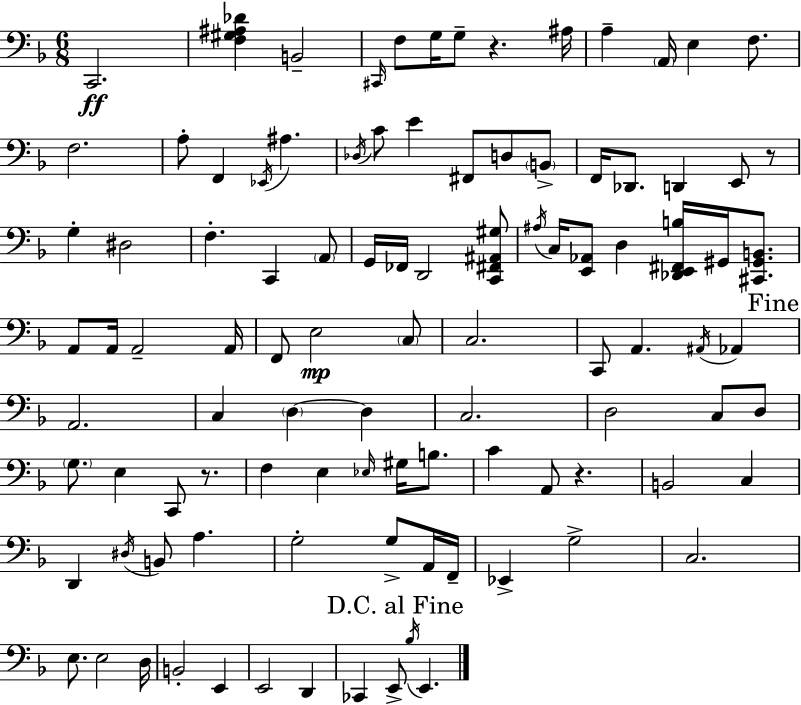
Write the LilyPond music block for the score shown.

{
  \clef bass
  \numericTimeSignature
  \time 6/8
  \key f \major
  c,2.\ff | <f gis ais des'>4 b,2-- | \grace { cis,16 } f8 g16 g8-- r4. ais16 | a4-- \parenthesize a,16 e4 f8. | \break f2. | a8-. f,4 \acciaccatura { ees,16 } ais4. | \acciaccatura { des16 } c'8 e'4 fis,8 d8 \parenthesize b,8-> | f,16 des,8. d,4 e,8 r8 | \break g4-. dis2 | f4.-. c,4 \parenthesize a,8 | g,16 fes,16 d,2 <c, fis, ais, gis>8 | \acciaccatura { ais16 } c16 <e, aes,>8 d4 <des, e, fis, b>16 gis,16 <cis, gis, b,>8. | \break a,8 a,16 a,2-- a,16 | f,8 e2\mp \parenthesize c8 | c2. | c,8 a,4. \acciaccatura { ais,16 } aes,4 | \break \once \override Score.RehearsalMark.break-visibility = #begin-of-line-invisible \once \override Score.RehearsalMark.self-alignment-X = #RIGHT \mark "Fine" a,2. | c4 \parenthesize d4~ d4 | c2. | d2 c8 d8 | \break \parenthesize g8. e4 c,8 r8. | f4 e4 \grace { ees16 } gis16 b8. | c'4 a,8 r4. | b,2 c4 | \break d,4 \acciaccatura { dis16 } b,8 a4. | g2-. g8-> a,16 f,16-- | ees,4-> g2-> | c2. | \break e8. e2 d16 | b,2-. e,4 | e,2 d,4 | ces,4 e,8-> \acciaccatura { bes16 } e,4. | \break \once \override Score.RehearsalMark.break-visibility = #begin-of-line-invisible \once \override Score.RehearsalMark.self-alignment-X = #RIGHT \mark "D.C. al Fine" \bar "|."
}